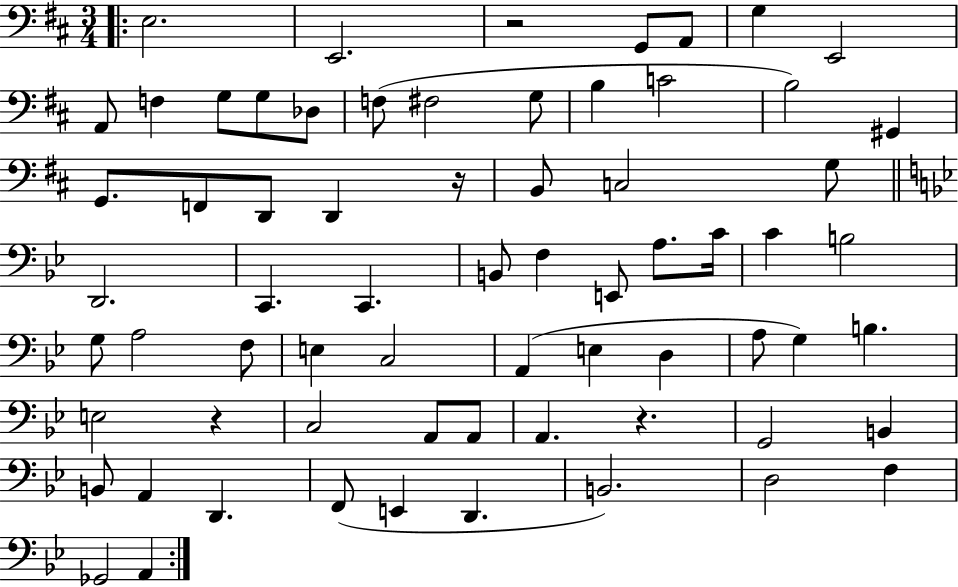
E3/h. E2/h. R/h G2/e A2/e G3/q E2/h A2/e F3/q G3/e G3/e Db3/e F3/e F#3/h G3/e B3/q C4/h B3/h G#2/q G2/e. F2/e D2/e D2/q R/s B2/e C3/h G3/e D2/h. C2/q. C2/q. B2/e F3/q E2/e A3/e. C4/s C4/q B3/h G3/e A3/h F3/e E3/q C3/h A2/q E3/q D3/q A3/e G3/q B3/q. E3/h R/q C3/h A2/e A2/e A2/q. R/q. G2/h B2/q B2/e A2/q D2/q. F2/e E2/q D2/q. B2/h. D3/h F3/q Gb2/h A2/q